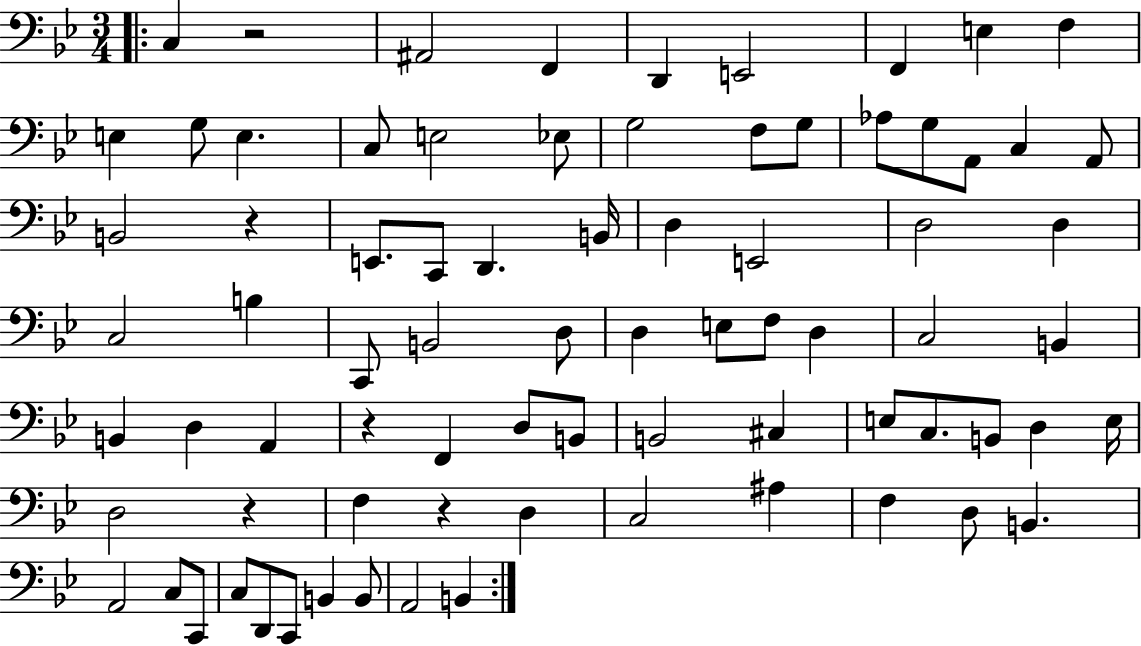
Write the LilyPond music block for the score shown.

{
  \clef bass
  \numericTimeSignature
  \time 3/4
  \key bes \major
  \repeat volta 2 { \bar ".|:" c4 r2 | ais,2 f,4 | d,4 e,2 | f,4 e4 f4 | \break e4 g8 e4. | c8 e2 ees8 | g2 f8 g8 | aes8 g8 a,8 c4 a,8 | \break b,2 r4 | e,8. c,8 d,4. b,16 | d4 e,2 | d2 d4 | \break c2 b4 | c,8 b,2 d8 | d4 e8 f8 d4 | c2 b,4 | \break b,4 d4 a,4 | r4 f,4 d8 b,8 | b,2 cis4 | e8 c8. b,8 d4 e16 | \break d2 r4 | f4 r4 d4 | c2 ais4 | f4 d8 b,4. | \break a,2 c8 c,8 | c8 d,8 c,8 b,4 b,8 | a,2 b,4 | }
}